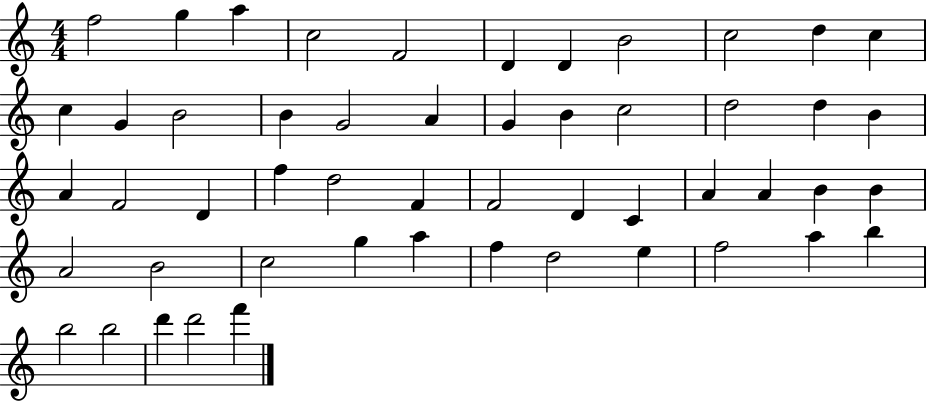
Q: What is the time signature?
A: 4/4